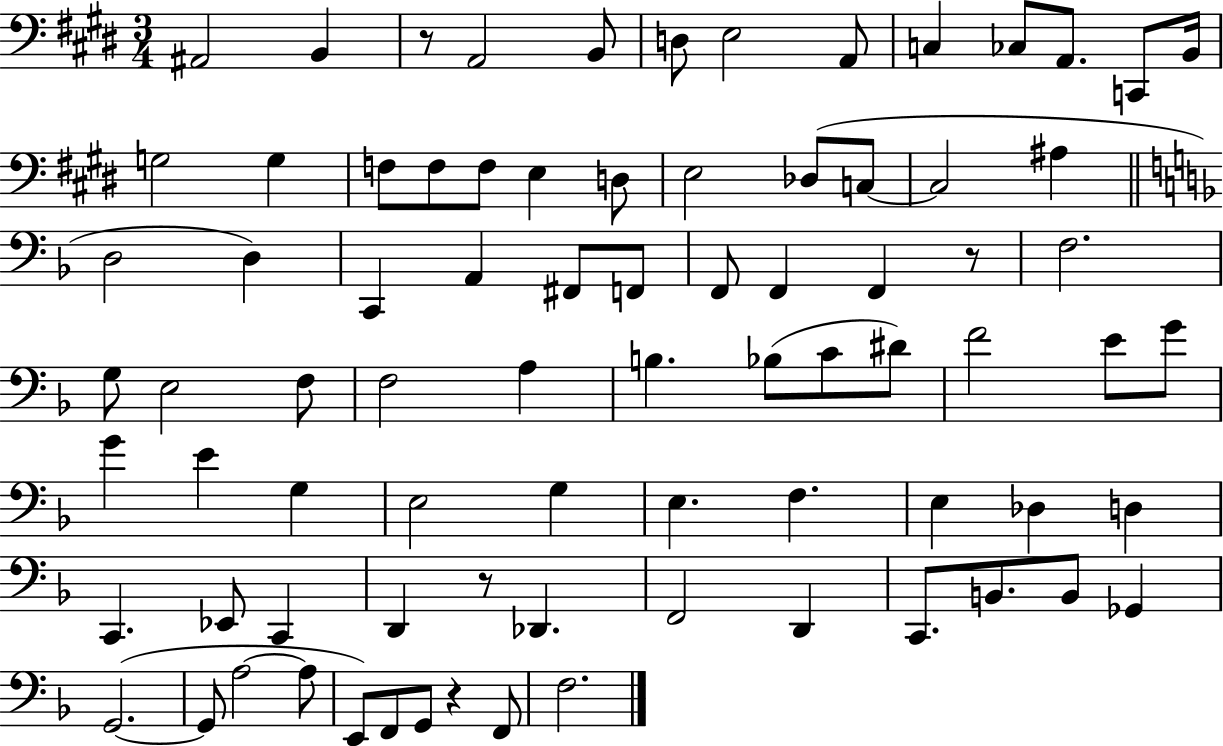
A#2/h B2/q R/e A2/h B2/e D3/e E3/h A2/e C3/q Cb3/e A2/e. C2/e B2/s G3/h G3/q F3/e F3/e F3/e E3/q D3/e E3/h Db3/e C3/e C3/h A#3/q D3/h D3/q C2/q A2/q F#2/e F2/e F2/e F2/q F2/q R/e F3/h. G3/e E3/h F3/e F3/h A3/q B3/q. Bb3/e C4/e D#4/e F4/h E4/e G4/e G4/q E4/q G3/q E3/h G3/q E3/q. F3/q. E3/q Db3/q D3/q C2/q. Eb2/e C2/q D2/q R/e Db2/q. F2/h D2/q C2/e. B2/e. B2/e Gb2/q G2/h. G2/e A3/h A3/e E2/e F2/e G2/e R/q F2/e F3/h.